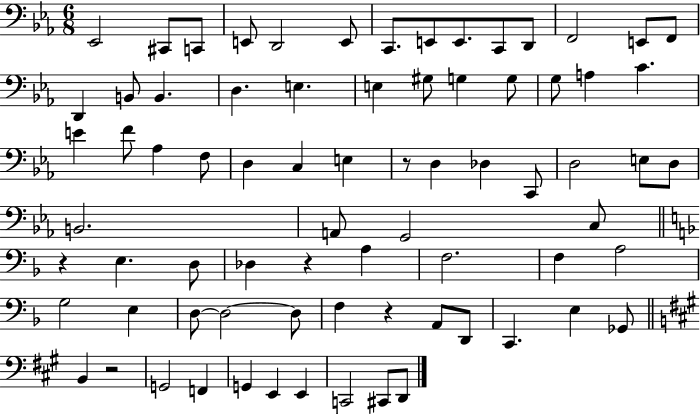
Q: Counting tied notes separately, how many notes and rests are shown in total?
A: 75